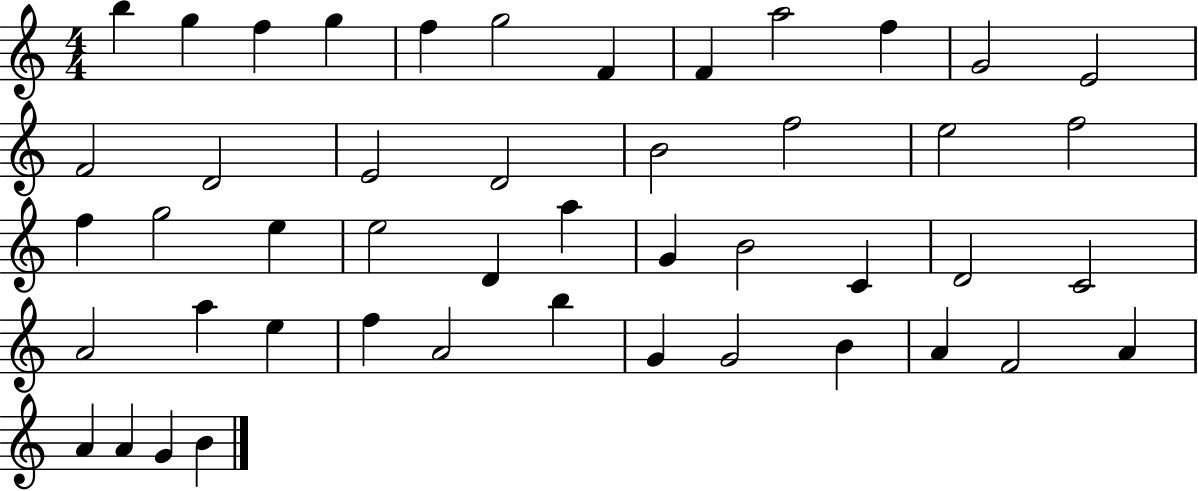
X:1
T:
M:4/4
L:1/8
K:C
b2 g2 f2 g2 | f2 g4 F2 | F2 a4 f2 | G4 E4 |
F4 D4 | E4 D4 | B4 f4 | e4 f4 |
f2 g4 e2 | e4 D2 a2 | G2 B4 C2 | D4 C4 |
A4 a2 e2 | f2 A4 b2 | G2 G4 B2 | A2 F4 A2 |
A2 A2 G2 B2 |]